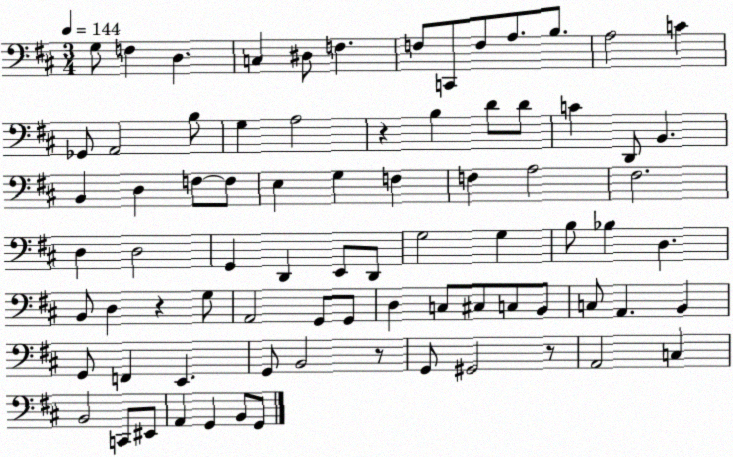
X:1
T:
M:3/4
L:1/8
Q:1/4=144
K:D clef=bass
G, =F,2 D,3 | =C,2 ^D, =F,3 | =F, =C,, =F, A,3/2 B,3/2 | A,4 =C2 |
_G,, A,,4 B, | G,2 A,4 | z2 B,2 D D | =C2 D,, B,,3 |
B,,2 D,2 =F,- =F, | E,2 G,2 =F,2 | =F,2 A,4 | F,6 |
D,2 D,4 | G,,2 D,,2 E,, D,, | G,4 G,2 | B, _B,2 D,3 |
B,, D,2 z2 G, | A,,4 G,, G,, | D,2 =C, ^C, =C, B,, | =C, A,,3 B,,2 |
G,, =F,,2 E,,3 | G,, B,,4 z | G,, ^G,,4 z | A,,4 =C,2 |
B,,4 =C,, ^E,, | A,,2 G,,2 B,, G,, |]